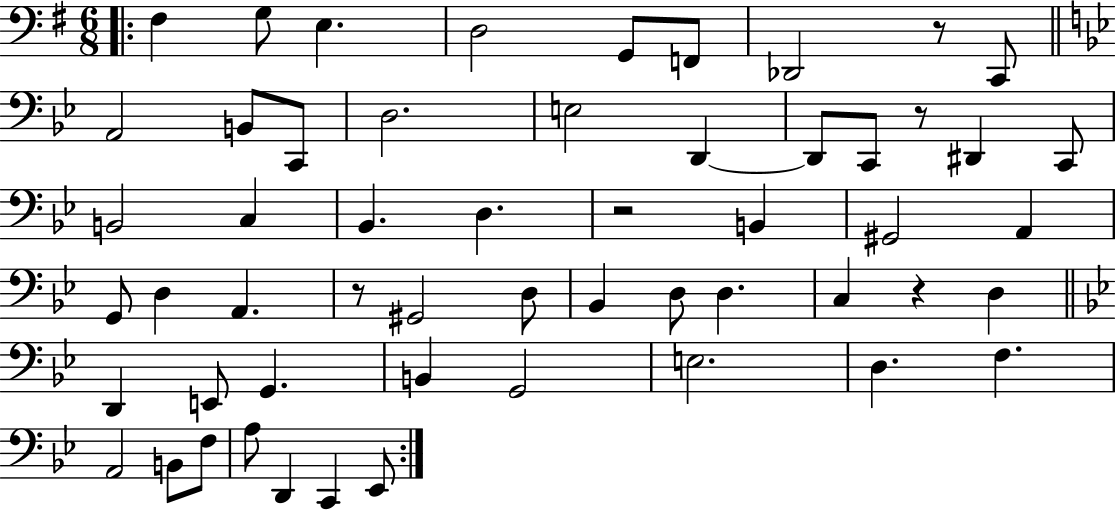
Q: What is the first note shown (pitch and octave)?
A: F#3